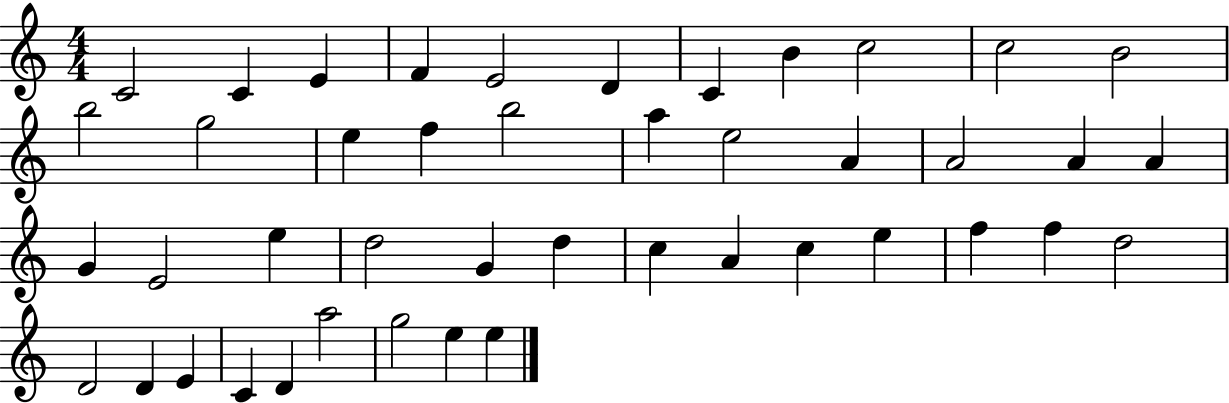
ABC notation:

X:1
T:
M:4/4
L:1/8
K:C
C4 C2 E2 | F2 E4 D2 | C2 B2 c4 | c4 B4 |
b4 g4 | e2 f2 b4 | a2 e4 A2 | A4 A2 A2 |
G2 E4 e2 | d4 G2 d2 | c2 A2 c2 e2 | f2 f2 d4 |
D4 D2 E2 | C2 D2 a4 | g4 e2 e2 |]